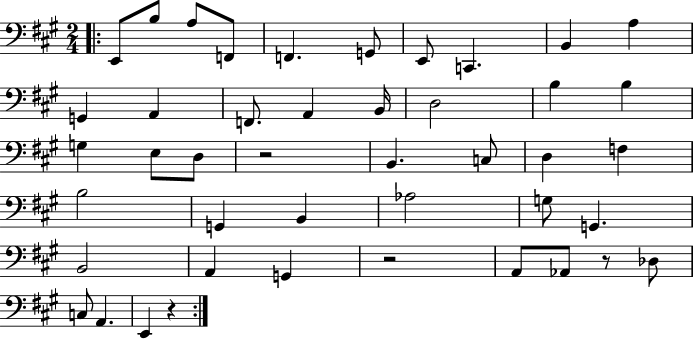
E2/e B3/e A3/e F2/e F2/q. G2/e E2/e C2/q. B2/q A3/q G2/q A2/q F2/e. A2/q B2/s D3/h B3/q B3/q G3/q E3/e D3/e R/h B2/q. C3/e D3/q F3/q B3/h G2/q B2/q Ab3/h G3/e G2/q. B2/h A2/q G2/q R/h A2/e Ab2/e R/e Db3/e C3/e A2/q. E2/q R/q